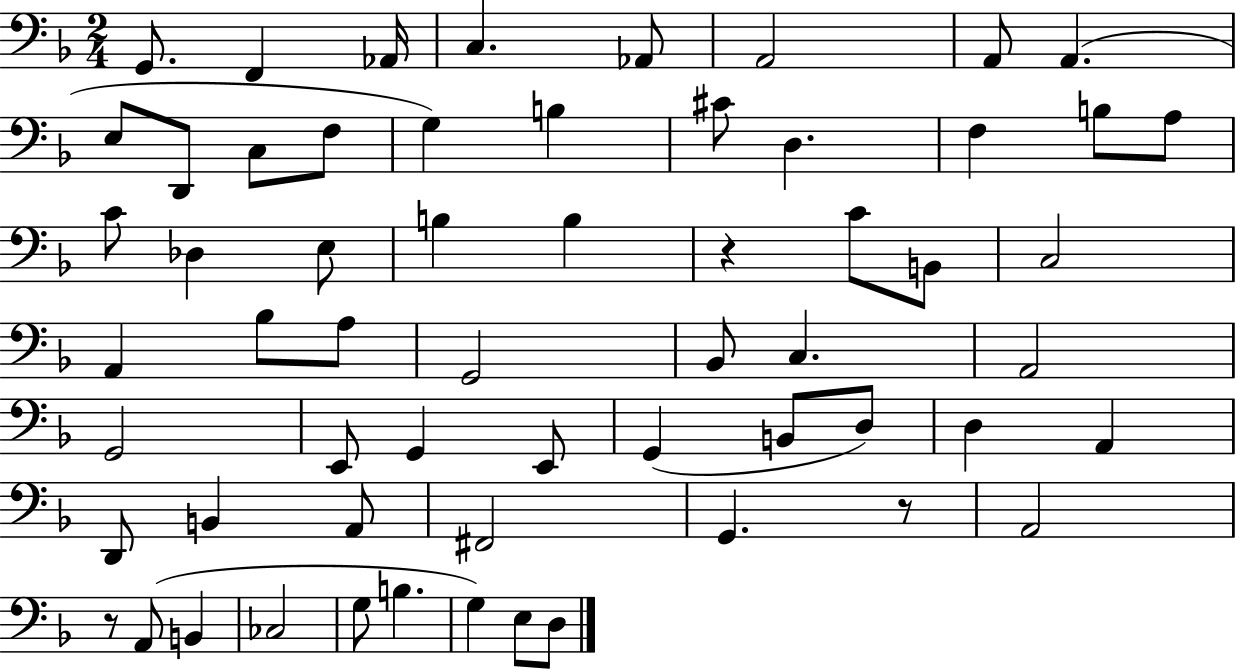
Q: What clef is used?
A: bass